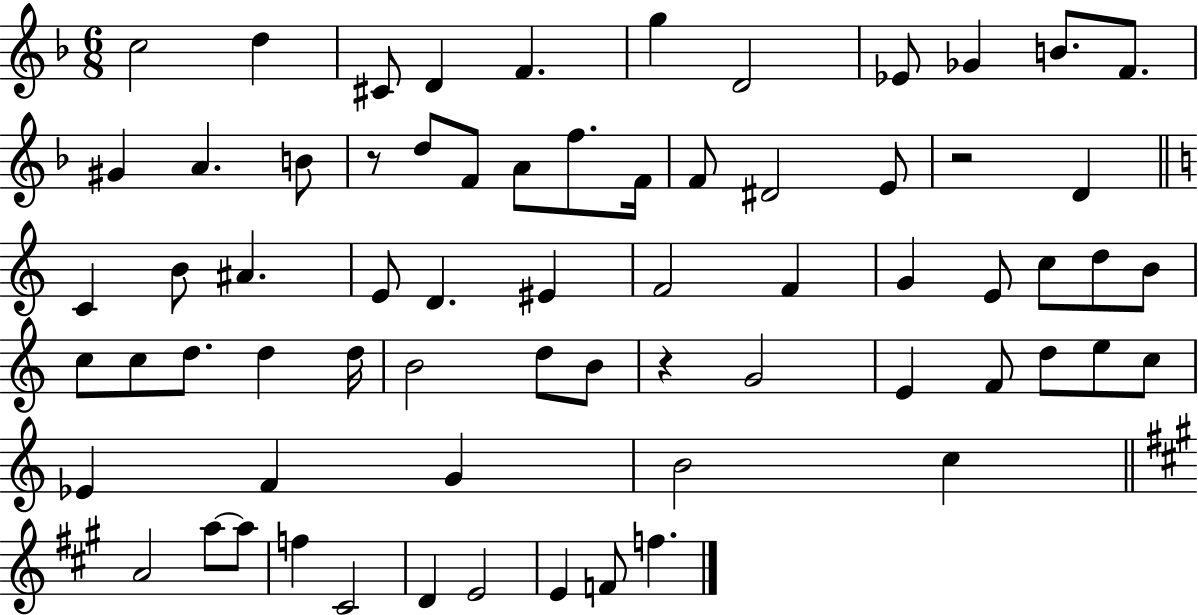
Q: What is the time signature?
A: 6/8